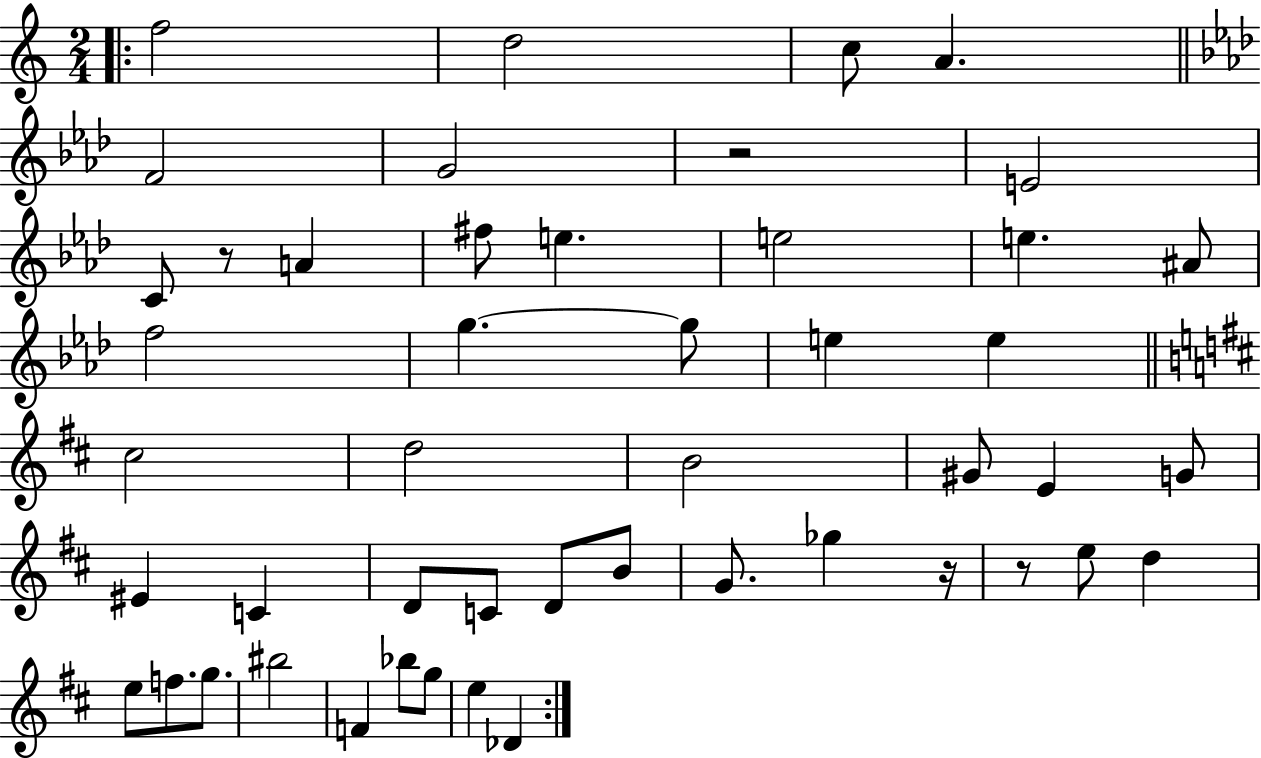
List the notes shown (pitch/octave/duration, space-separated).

F5/h D5/h C5/e A4/q. F4/h G4/h R/h E4/h C4/e R/e A4/q F#5/e E5/q. E5/h E5/q. A#4/e F5/h G5/q. G5/e E5/q E5/q C#5/h D5/h B4/h G#4/e E4/q G4/e E#4/q C4/q D4/e C4/e D4/e B4/e G4/e. Gb5/q R/s R/e E5/e D5/q E5/e F5/e. G5/e. B#5/h F4/q Bb5/e G5/e E5/q Db4/q